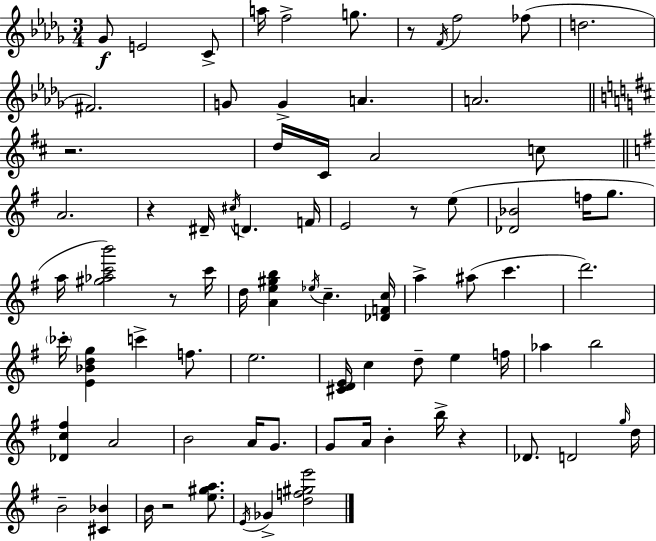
{
  \clef treble
  \numericTimeSignature
  \time 3/4
  \key bes \minor
  ges'8\f e'2 c'8-> | a''16 f''2-> g''8. | r8 \acciaccatura { f'16 } f''2 fes''8( | d''2. | \break fis'2.) | g'8 g'4-> a'4. | a'2. | \bar "||" \break \key d \major r2. | d''16 cis'16 a'2 c''8 | \bar "||" \break \key g \major a'2. | r4 dis'16-- \acciaccatura { cis''16 } d'4. f'16 | e'2 r8 e''8( | <des' bes'>2 f''16 g''8. | \break a''16 <gis'' aes'' c''' b'''>2) r8 c'''16 | d''16 <a' e'' gis'' b''>4 \acciaccatura { ees''16 } c''4.-- <des' f' c''>16 | a''4-> ais''8( c'''4. | d'''2.) | \break \parenthesize ces'''16-. <e' bes' d'' g''>4 c'''4-> f''8. | e''2. | <cis' d' e'>16 c''4 d''8-- e''4 f''16 | aes''4 b''2 | \break <des' c'' fis''>4 a'2 | b'2 a'16 g'8. | g'8 a'16 b'4-. b''16-> r4 | des'8. d'2 \grace { g''16 } d''16 | \break b'2-- <cis' bes'>4 | b'16 r2 <e'' gis'' a''>8. | \acciaccatura { e'16 } ges'4-> <d'' f'' gis'' e'''>2 | \bar "|."
}